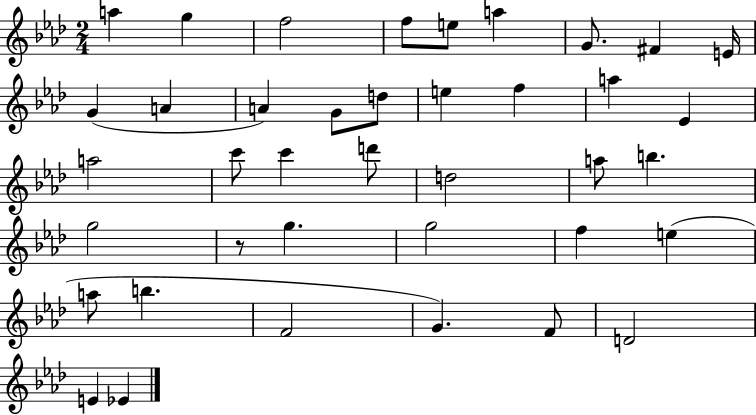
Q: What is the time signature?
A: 2/4